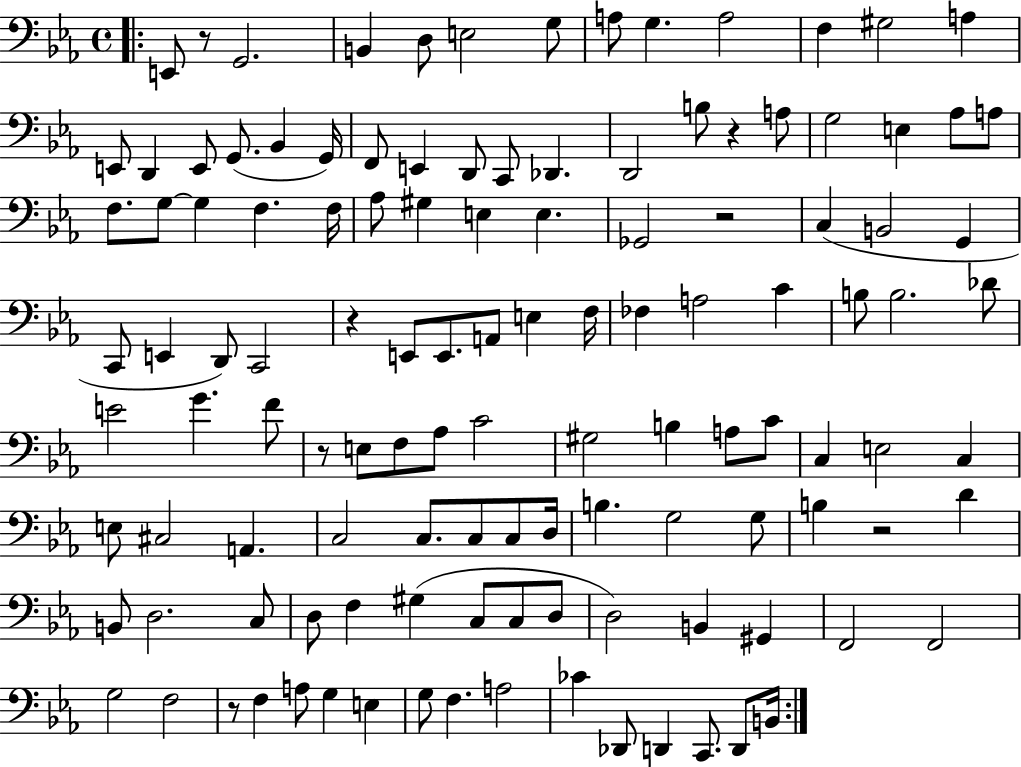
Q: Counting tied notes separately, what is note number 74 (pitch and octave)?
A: C#3